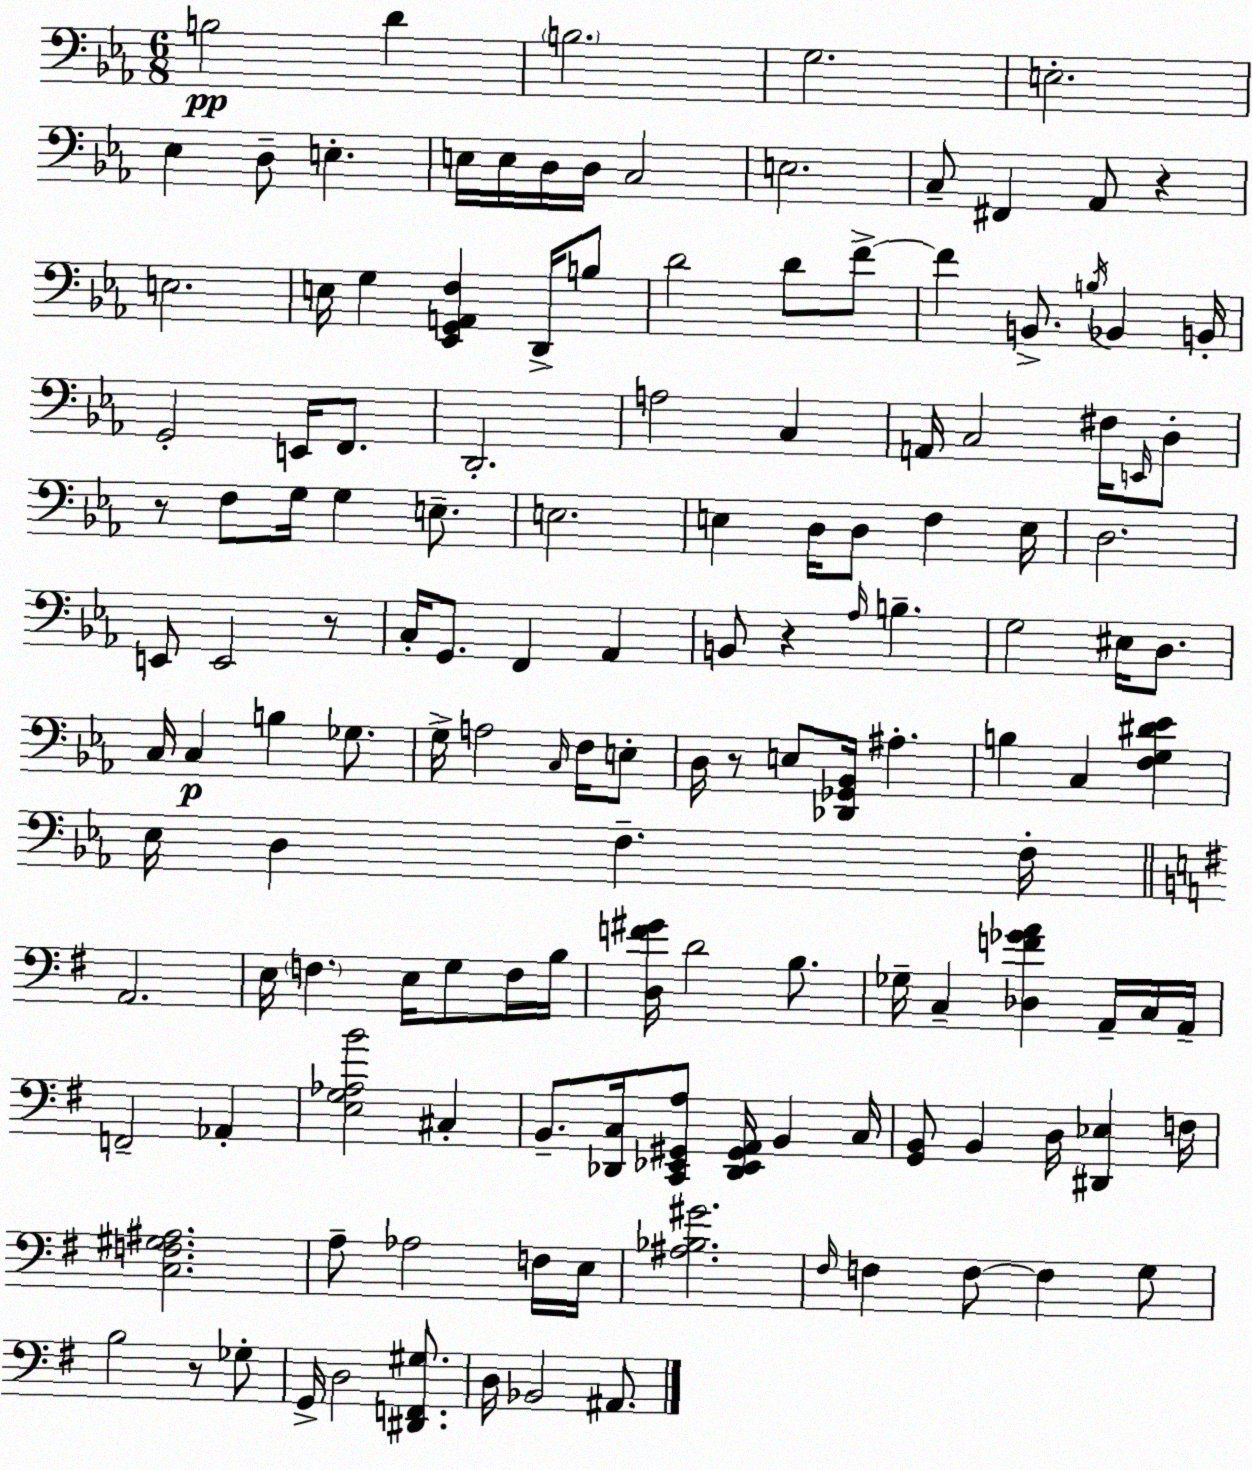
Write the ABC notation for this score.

X:1
T:
M:6/8
L:1/8
K:Eb clef=bass
!pp!=B,4 D2 | =B,6 | G,6 | .=E,6 |
E,2 !tenuto!D, .=E,3 | =E,/2 =E,/2 D,/2 D,/2 C,4 | =E,6 | !tenuto!C, ^F,,2 A,, z2 |
=E,6 | =E,/2 G,2 [_E,,G,,=A,,F,]2 !accent!D,,/2 =B, | D4 D !accent!F- | F2 !accent!=B,,3/2 {/=B,/2} _B,,2 .=B,,/2 |
.G,,4 =E,,/2 F,,3/2 | .D,,6 | =A,4 C,2 | =A,,/2 C,4 ^F,/2 {=E,,/2} .D, |
z F, G,/2 G,2 !tenuto!=E,3/2 | =E,6 | =E,2 D,/2 D, F,2 =E,/2 | D,6 |
=E,, =E,,4 z | .C,/2 G,,3/2 F,,2 A,,2 | =B,, z2 {A,/2} !tenuto!=B,3 | G,4 ^E,/2 D,3/2 |
C,/2 !p!C,2 =B,2 _G,3/2 | !accent!G,/2 =A,4 {C,/2} F,/2 .=E, | D,/2 z =E, [_D,,_G,,B,,]/2 .^A,3 | =B,2 C,2 [F,G,^DE]2 |
E,/2 D,2 !tenuto!F,3 .F,/2 ||
K:Em clef=bass
A,,6 | E,/2 =F,3 E,/2 G, =F,/2 B,/2 | [D,=F^G]/2 D4 B,3/2 | !tenuto!_G,/2 !tenuto!C,2 [_D,=F_GA]2 !tenuto!A,,/2 C,/2 !tenuto!A,,/2 |
!tenuto!=F,,4 ._A,,2 | [E,G,_A,B]4 .^C,2 | !tenuto!B,,3/2 [_D,,C,]/2 [C,,_E,,^G,,A,] [_D,,_E,,^G,,A,,]/2 B,,2 C,/2 | [G,,B,,] B,,2 D,/2 [^D,,_E,]2 =F,/2 |
[C,=F,^G,^A,]6 | !tenuto!A, _A,4 =F,/2 E,/2 | [^A,_B,^G]6 | {F,/2} =F,2 =F,- =F,2 G, |
B,4 z ._G, | !accent!G,,/2 D,4 [^D,,=F,,^G,]3/2 | D,/2 _B,,4 ^A,,3/2 |]